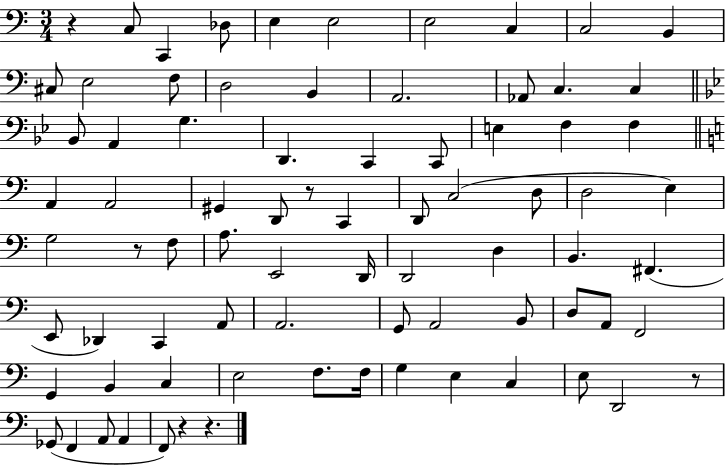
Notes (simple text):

R/q C3/e C2/q Db3/e E3/q E3/h E3/h C3/q C3/h B2/q C#3/e E3/h F3/e D3/h B2/q A2/h. Ab2/e C3/q. C3/q Bb2/e A2/q G3/q. D2/q. C2/q C2/e E3/q F3/q F3/q A2/q A2/h G#2/q D2/e R/e C2/q D2/e C3/h D3/e D3/h E3/q G3/h R/e F3/e A3/e. E2/h D2/s D2/h D3/q B2/q. F#2/q. E2/e Db2/q C2/q A2/e A2/h. G2/e A2/h B2/e D3/e A2/e F2/h G2/q B2/q C3/q E3/h F3/e. F3/s G3/q E3/q C3/q E3/e D2/h R/e Gb2/e F2/q A2/e A2/q F2/e R/q R/q.